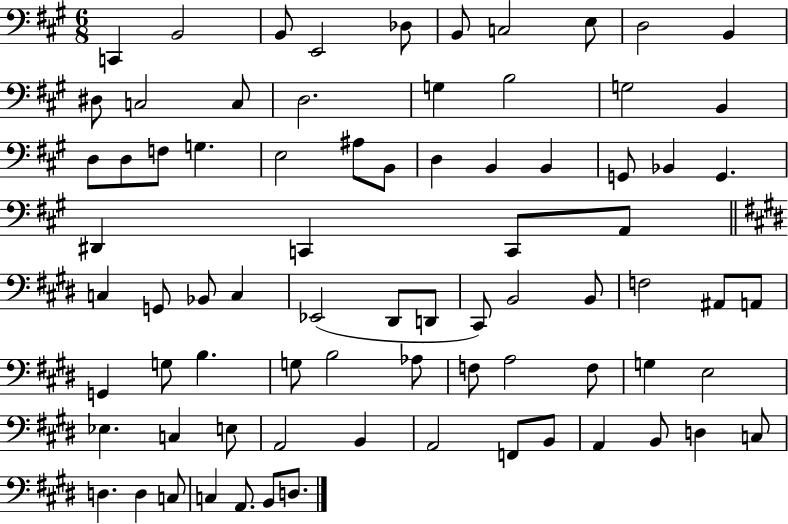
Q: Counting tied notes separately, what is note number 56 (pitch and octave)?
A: A3